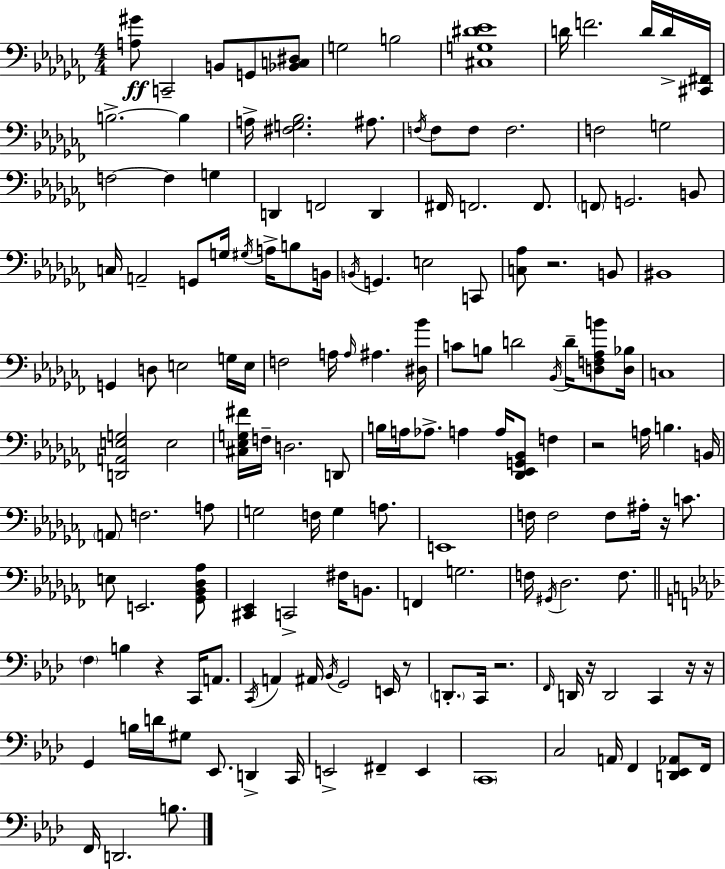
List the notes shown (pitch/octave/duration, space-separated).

[A3,G#4]/e C2/h B2/e G2/e [Bb2,C3,D#3]/e G3/h B3/h [C#3,G3,D#4,Eb4]/w D4/s F4/h. D4/s D4/s [C#2,F#2]/s B3/h. B3/q A3/s [F#3,G3,Bb3]/h. A#3/e. {F3/s} F3/e F3/e F3/h. F3/h G3/h F3/h F3/q G3/q D2/q F2/h D2/q F#2/s F2/h. F2/e. F2/e G2/h. B2/e C3/s A2/h G2/e G3/s {G#3/s} A3/s B3/e B2/s {B2/s} G2/q. E3/h C2/e [C3,Ab3]/e R/h. B2/e B#2/w G2/q D3/e E3/h G3/s E3/s F3/h A3/s {A3/s} A#3/q. [D#3,Bb4]/s C4/e B3/e D4/h {Bb2/s} D4/s [D3,F3,Ab3,B4]/e [D3,Bb3]/s C3/w [D2,A2,E3,G3]/h E3/h [C#3,Eb3,G3,F#4]/s F3/s D3/h. D2/e B3/s A3/s Ab3/e. A3/q A3/s [Db2,Eb2,G2,Bb2]/e F3/q R/h A3/s B3/q. B2/s A2/e F3/h. A3/e G3/h F3/s G3/q A3/e. E2/w F3/s F3/h F3/e A#3/s R/s C4/e. E3/e E2/h. [Gb2,Bb2,Db3,Ab3]/e [C#2,Eb2]/q C2/h F#3/s B2/e. F2/q G3/h. F3/s {G#2/s} Db3/h. F3/e. F3/q B3/q R/q C2/s A2/e. {C2/s} A2/q A#2/s {Bb2/s} G2/h E2/s R/e D2/e. C2/s R/h. {F2/s} D2/s R/s D2/h C2/q R/s R/s G2/q B3/s D4/s G#3/e Eb2/e. D2/q C2/s E2/h F#2/q E2/q C2/w C3/h A2/s F2/q [D2,Eb2,Ab2]/e F2/s F2/s D2/h. B3/e.